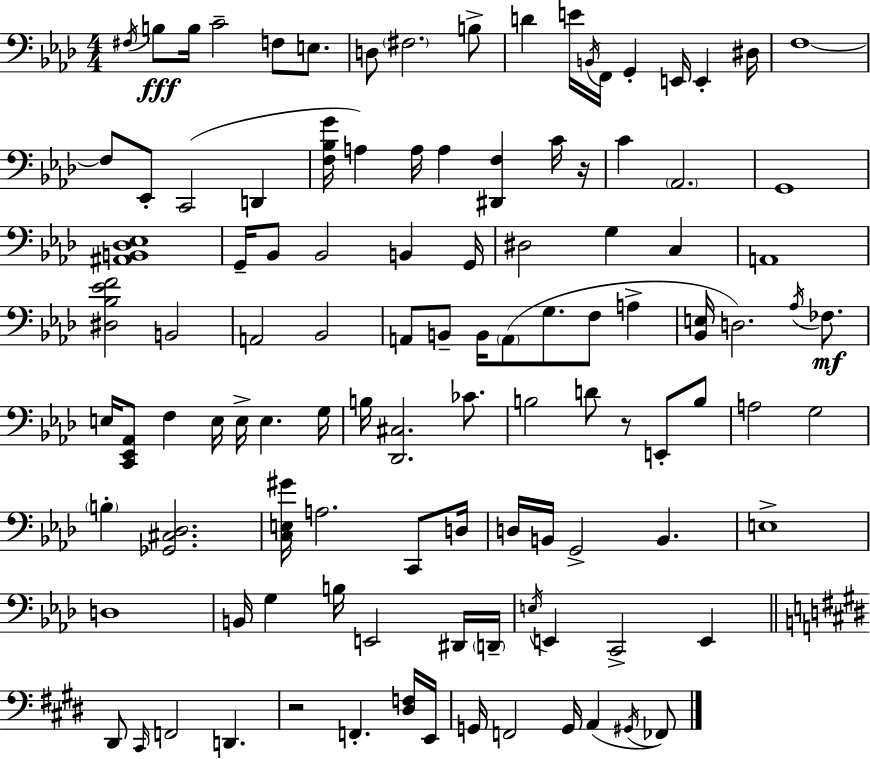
{
  \clef bass
  \numericTimeSignature
  \time 4/4
  \key aes \major
  \acciaccatura { fis16 }\fff b8 b16 c'2-- f8 e8. | d8 \parenthesize fis2. b8-> | d'4 e'16 \acciaccatura { b,16 } f,16 g,4-. e,16 e,4-. dis16 | f1~ | \break f8 ees,8-. c,2( d,4 | <f bes g'>16 a4) a16 a4 <dis, f>4 c'16 r16 | c'4 \parenthesize aes,2. | g,1 | \break <ais, b, des ees>1 | g,16-- bes,8 bes,2 b,4 g,16 | dis2 g4 c4 | a,1 | \break <dis bes ees' f'>2 b,2 | a,2 bes,2 | a,8 b,8-- b,16 \parenthesize a,8( g8. f8 a4-> | <bes, e>16 d2.) \acciaccatura { aes16 }\mf fes8. | \break e16 <c, ees, aes,>8 f4 e16 e16-> e4. g16 | b16 <des, cis>2. ces'8. | b2 d'8 r8 e,8-. b8 | a2 g2 | \break \parenthesize b4-. <ges, cis des>2. | <c e gis'>16 a2. c,8 d16 | d16 b,16 g,2-> b,4. | e1-> | \break d1 | b,16 g4 b16 e,2 dis,16 \parenthesize d,16-- | \acciaccatura { e16 } e,4 c,2-> e,4 | \bar "||" \break \key e \major dis,8 \grace { cis,16 } f,2 d,4. | r2 f,4.-. <dis f>16 e,16 | g,16 f,2 g,16 a,4( \acciaccatura { gis,16 } fes,8) | \bar "|."
}